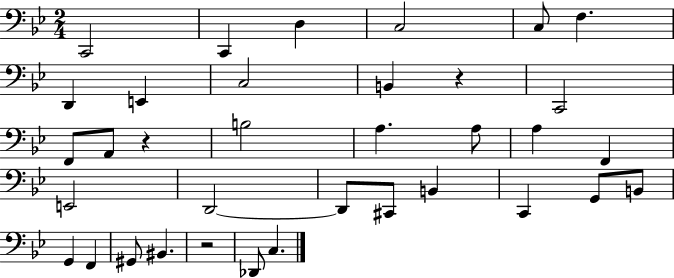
{
  \clef bass
  \numericTimeSignature
  \time 2/4
  \key bes \major
  c,2 | c,4 d4 | c2 | c8 f4. | \break d,4 e,4 | c2 | b,4 r4 | c,2 | \break f,8 a,8 r4 | b2 | a4. a8 | a4 f,4 | \break e,2 | d,2~ | d,8 cis,8 b,4 | c,4 g,8 b,8 | \break g,4 f,4 | gis,8 bis,4. | r2 | des,8 c4. | \break \bar "|."
}